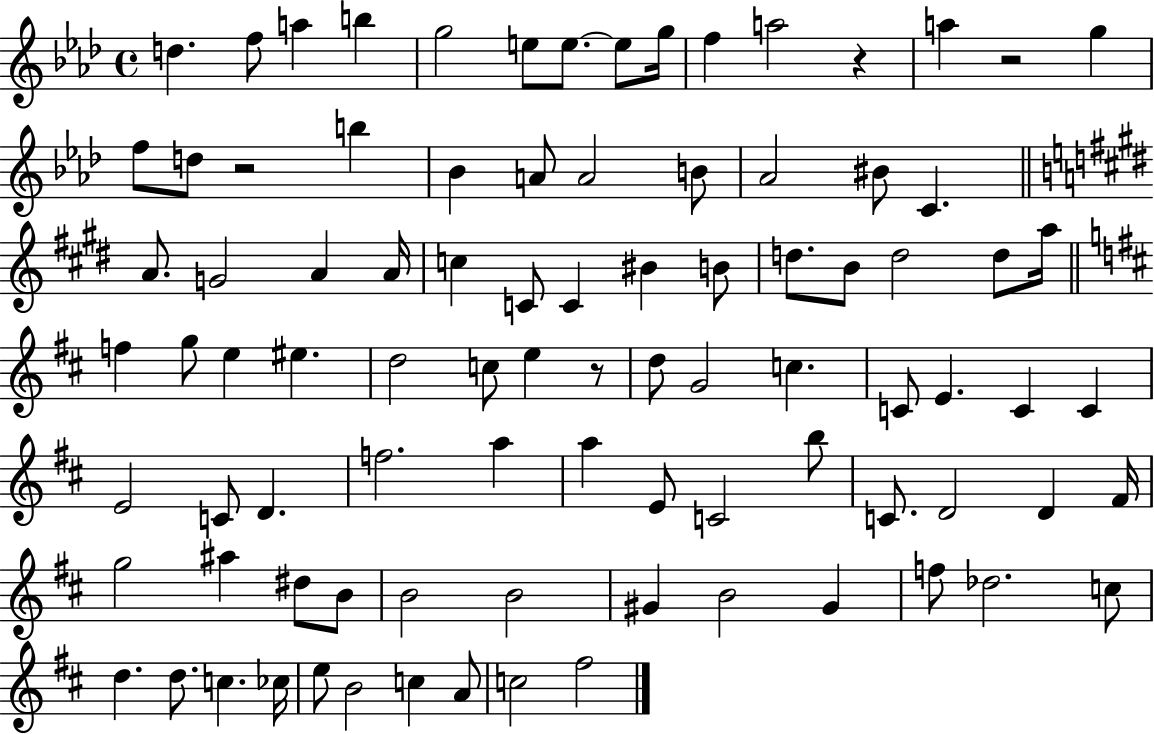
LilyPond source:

{
  \clef treble
  \time 4/4
  \defaultTimeSignature
  \key aes \major
  d''4. f''8 a''4 b''4 | g''2 e''8 e''8.~ e''8 g''16 | f''4 a''2 r4 | a''4 r2 g''4 | \break f''8 d''8 r2 b''4 | bes'4 a'8 a'2 b'8 | aes'2 bis'8 c'4. | \bar "||" \break \key e \major a'8. g'2 a'4 a'16 | c''4 c'8 c'4 bis'4 b'8 | d''8. b'8 d''2 d''8 a''16 | \bar "||" \break \key d \major f''4 g''8 e''4 eis''4. | d''2 c''8 e''4 r8 | d''8 g'2 c''4. | c'8 e'4. c'4 c'4 | \break e'2 c'8 d'4. | f''2. a''4 | a''4 e'8 c'2 b''8 | c'8. d'2 d'4 fis'16 | \break g''2 ais''4 dis''8 b'8 | b'2 b'2 | gis'4 b'2 gis'4 | f''8 des''2. c''8 | \break d''4. d''8. c''4. ces''16 | e''8 b'2 c''4 a'8 | c''2 fis''2 | \bar "|."
}